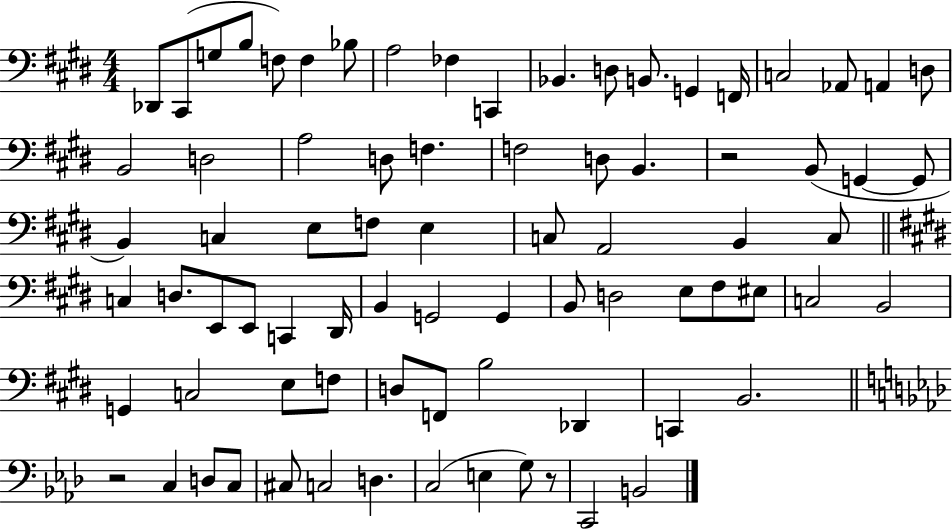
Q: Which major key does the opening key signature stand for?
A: E major